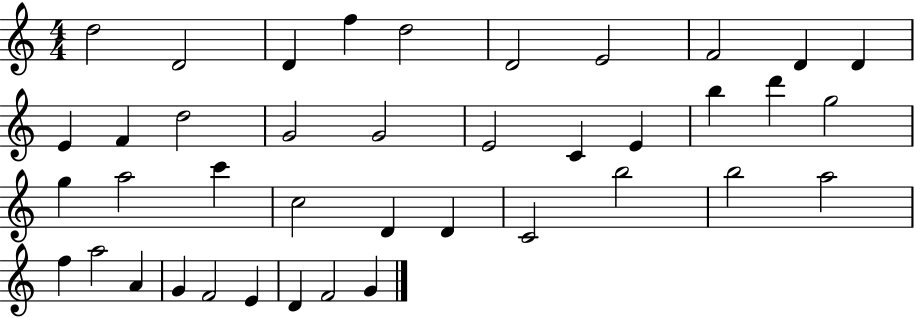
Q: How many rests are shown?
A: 0